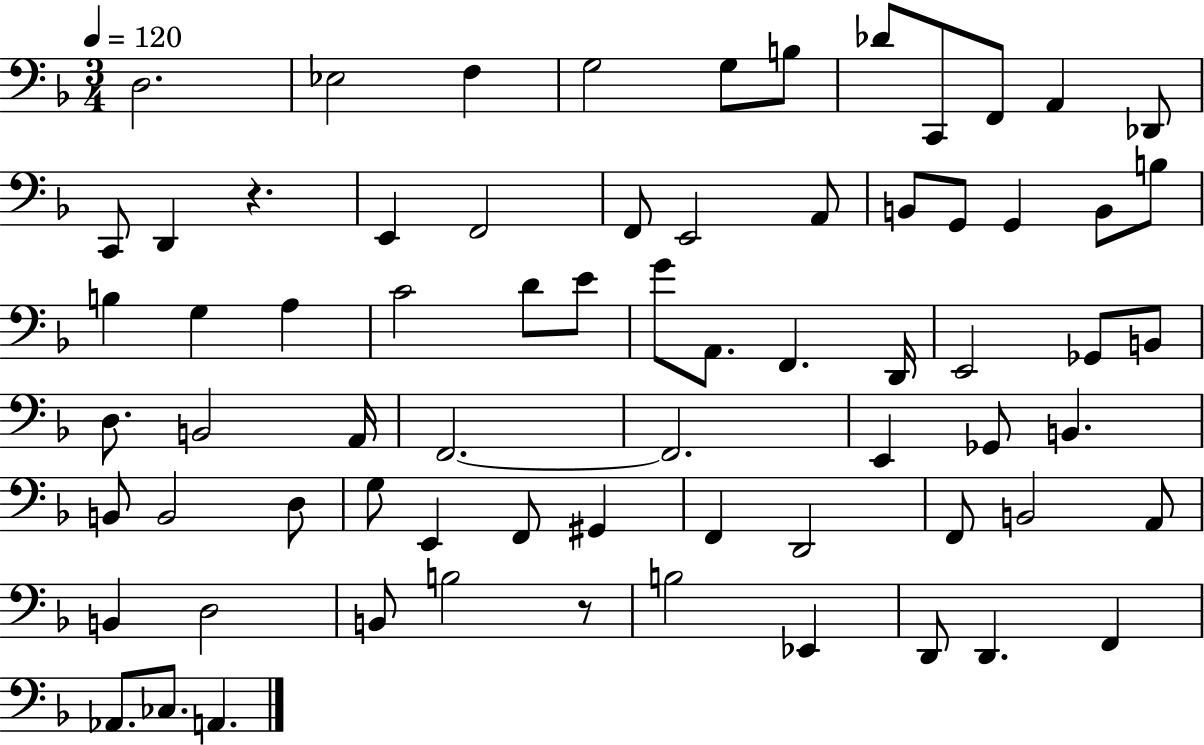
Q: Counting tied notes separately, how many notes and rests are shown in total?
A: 70